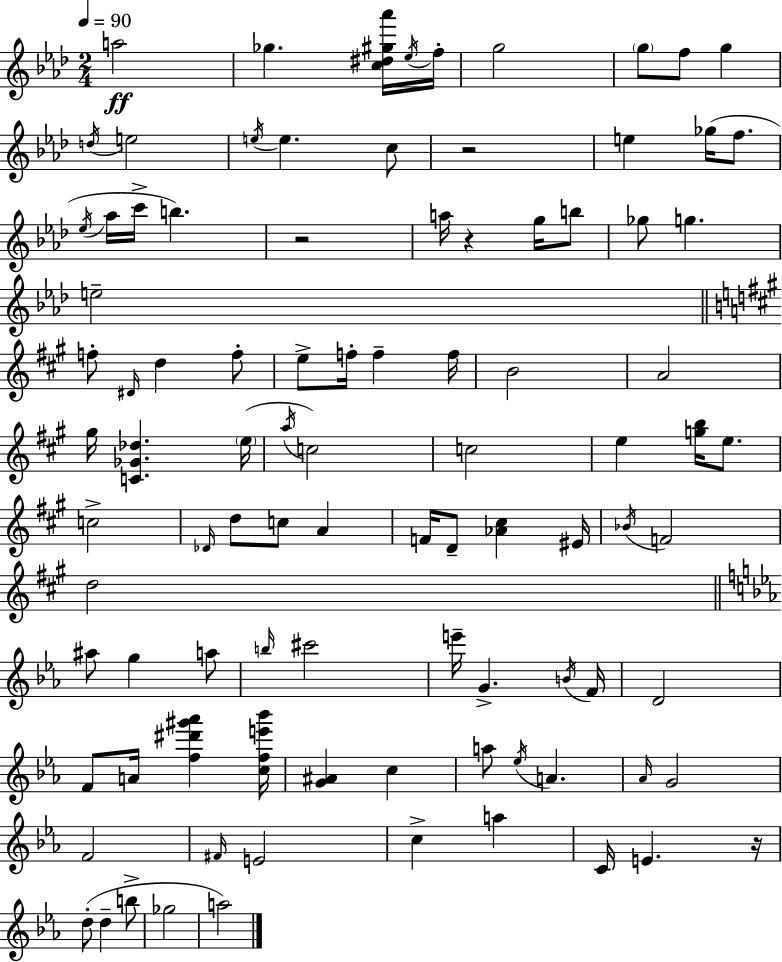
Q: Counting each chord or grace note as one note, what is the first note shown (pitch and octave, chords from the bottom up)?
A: A5